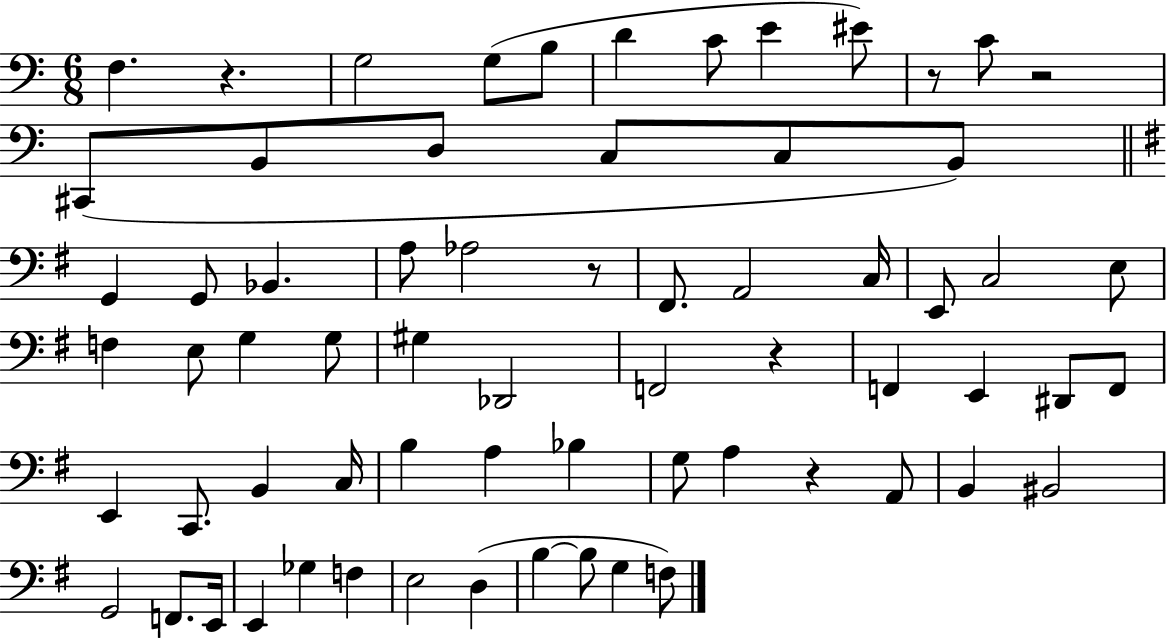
F3/q. R/q. G3/h G3/e B3/e D4/q C4/e E4/q E#4/e R/e C4/e R/h C#2/e B2/e D3/e C3/e C3/e B2/e G2/q G2/e Bb2/q. A3/e Ab3/h R/e F#2/e. A2/h C3/s E2/e C3/h E3/e F3/q E3/e G3/q G3/e G#3/q Db2/h F2/h R/q F2/q E2/q D#2/e F2/e E2/q C2/e. B2/q C3/s B3/q A3/q Bb3/q G3/e A3/q R/q A2/e B2/q B#2/h G2/h F2/e. E2/s E2/q Gb3/q F3/q E3/h D3/q B3/q B3/e G3/q F3/e